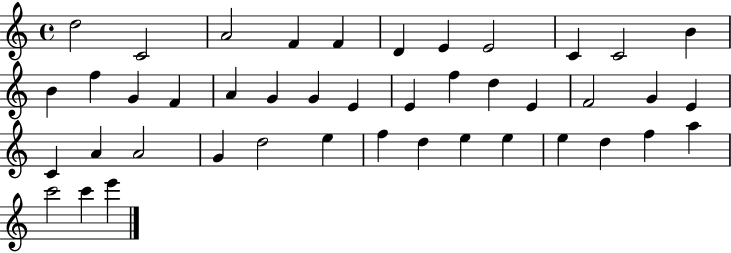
D5/h C4/h A4/h F4/q F4/q D4/q E4/q E4/h C4/q C4/h B4/q B4/q F5/q G4/q F4/q A4/q G4/q G4/q E4/q E4/q F5/q D5/q E4/q F4/h G4/q E4/q C4/q A4/q A4/h G4/q D5/h E5/q F5/q D5/q E5/q E5/q E5/q D5/q F5/q A5/q C6/h C6/q E6/q